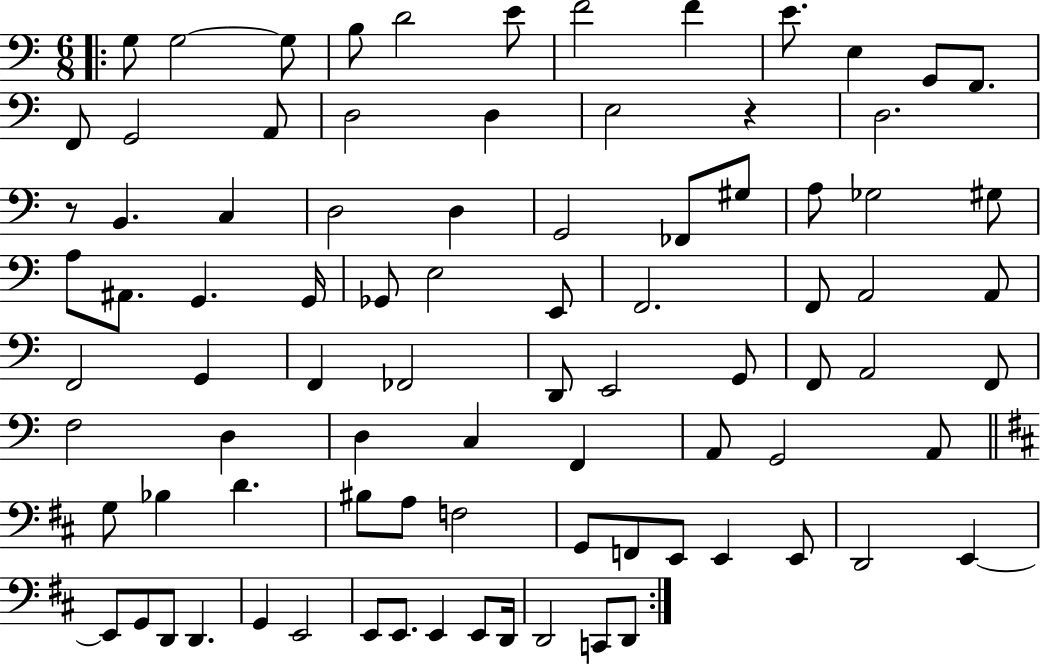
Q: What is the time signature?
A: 6/8